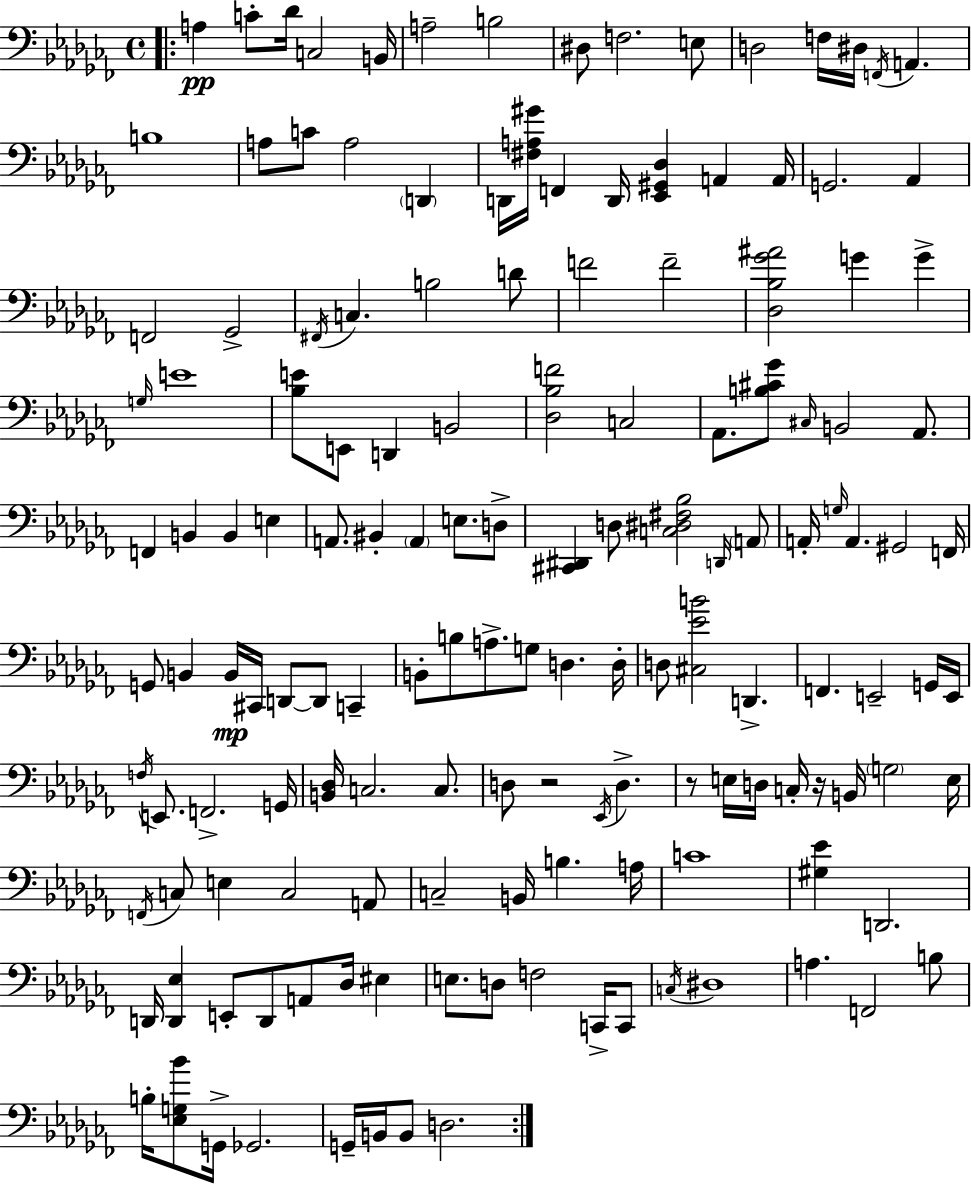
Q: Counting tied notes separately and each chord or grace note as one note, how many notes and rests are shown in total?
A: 148